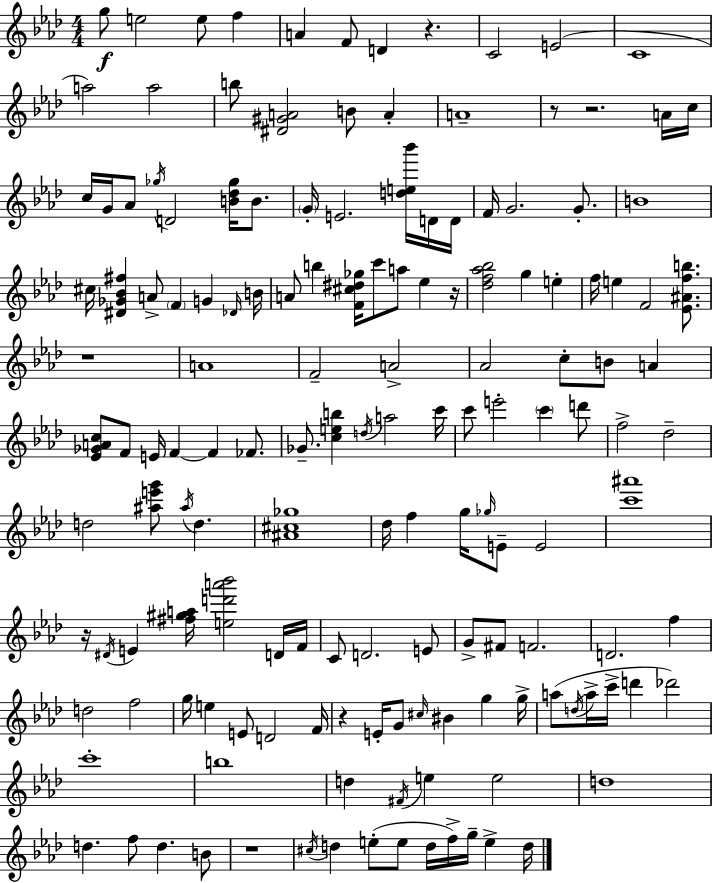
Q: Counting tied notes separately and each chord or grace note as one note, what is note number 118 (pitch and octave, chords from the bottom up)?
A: G5